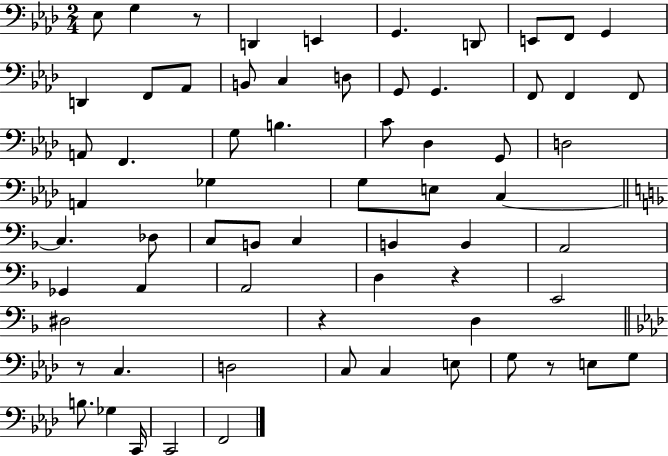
X:1
T:
M:2/4
L:1/8
K:Ab clef=bass
E, G,2 z | =D,,2 =E,,2 | G,,3 =D,, | =E,, F,, G,,2 |
=D,,2 F,, A,, | =B,, C,2 =D, | G,, G,,3 | F,, F,,2 F,, |
=A,, F,,3 | G, =B,3 | C D,2 G,, | =D,4 |
=A,,2 _G,2 | G, =E, C,2- ||
K:F clef=bass
C,3 _D, | C, =B,, C,2 | =B,,2 =B,,2 | A,,4 |
_G,,2 A,,2 | A,,4 | D,2 z2 | E,,4 |
^D,4 | z2 D,2 ||
K:Fm clef=bass
z C,3 | =D,4 | C, C,2 =E, | G, z =E, G, |
=B,3/2 _G,2 C,,/2 | C,,4 | F,,4 |]